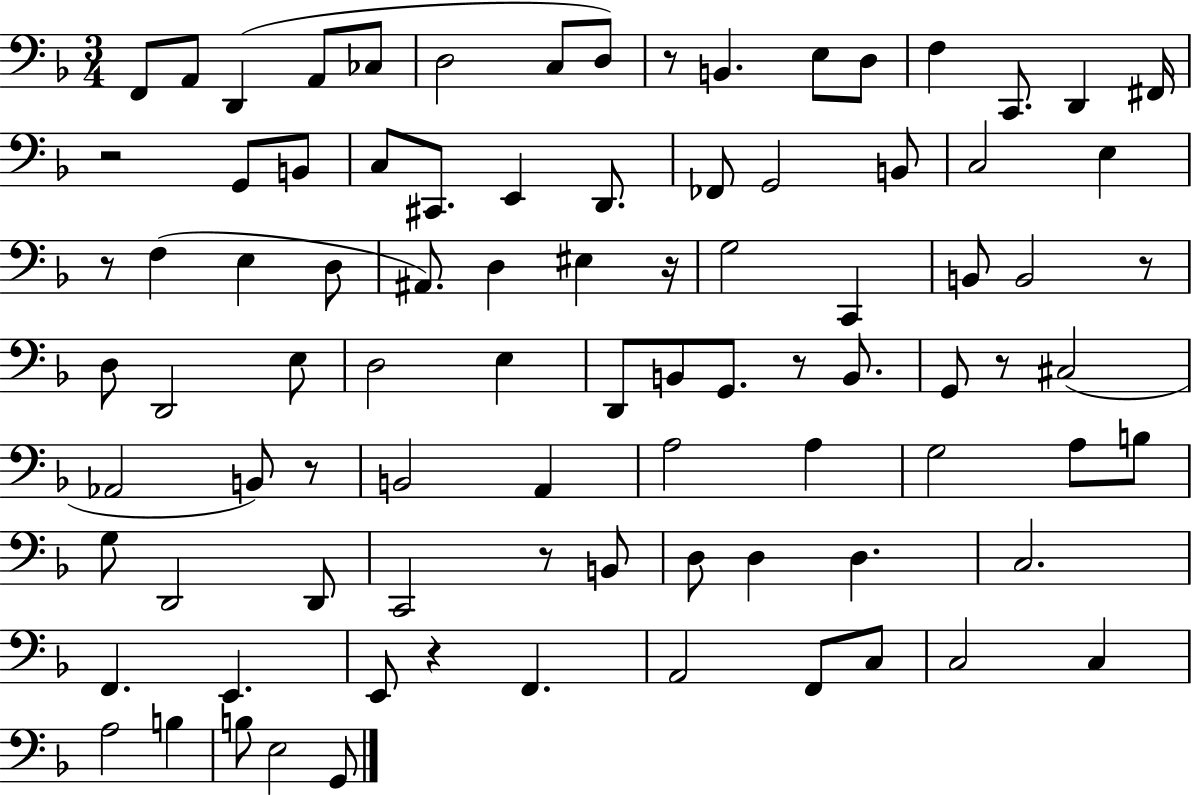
{
  \clef bass
  \numericTimeSignature
  \time 3/4
  \key f \major
  f,8 a,8 d,4( a,8 ces8 | d2 c8 d8) | r8 b,4. e8 d8 | f4 c,8. d,4 fis,16 | \break r2 g,8 b,8 | c8 cis,8. e,4 d,8. | fes,8 g,2 b,8 | c2 e4 | \break r8 f4( e4 d8 | ais,8.) d4 eis4 r16 | g2 c,4 | b,8 b,2 r8 | \break d8 d,2 e8 | d2 e4 | d,8 b,8 g,8. r8 b,8. | g,8 r8 cis2( | \break aes,2 b,8) r8 | b,2 a,4 | a2 a4 | g2 a8 b8 | \break g8 d,2 d,8 | c,2 r8 b,8 | d8 d4 d4. | c2. | \break f,4. e,4. | e,8 r4 f,4. | a,2 f,8 c8 | c2 c4 | \break a2 b4 | b8 e2 g,8 | \bar "|."
}